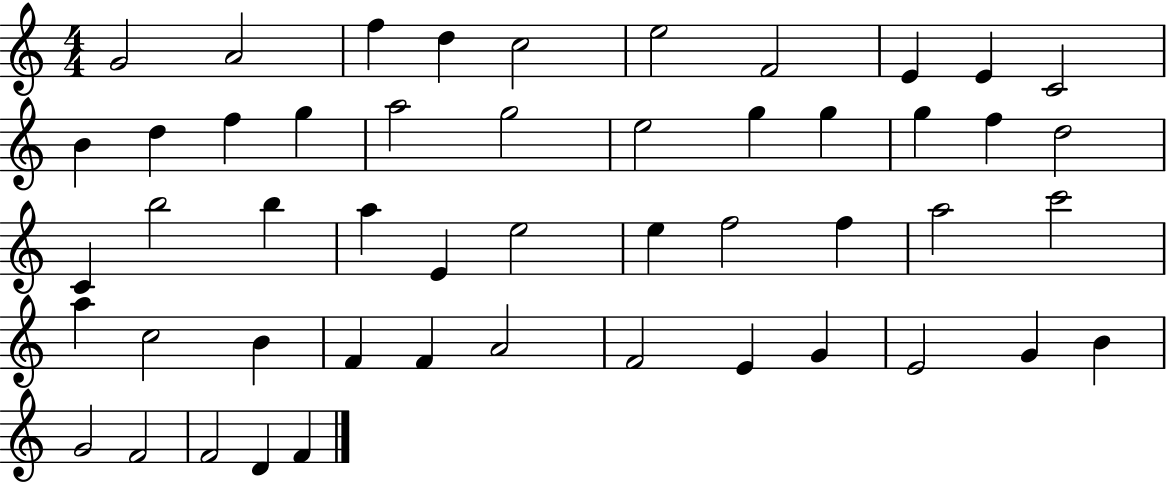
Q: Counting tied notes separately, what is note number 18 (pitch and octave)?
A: G5